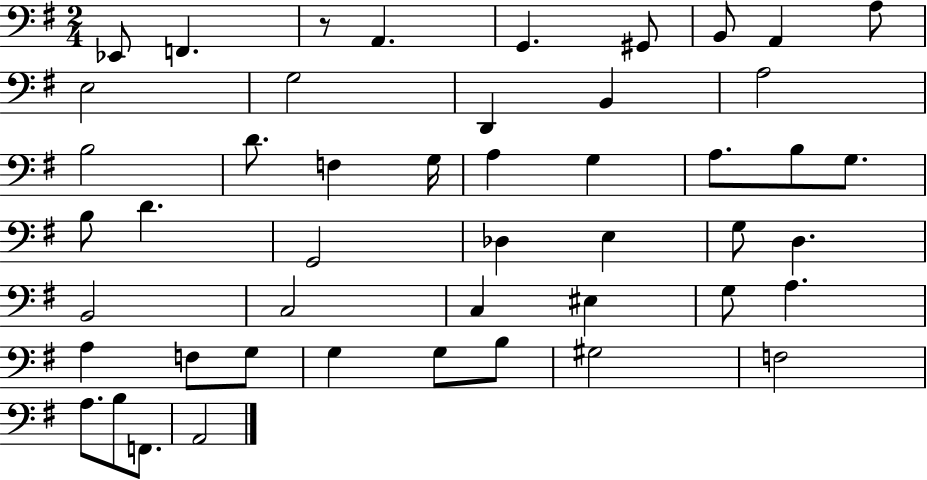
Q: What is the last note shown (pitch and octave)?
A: A2